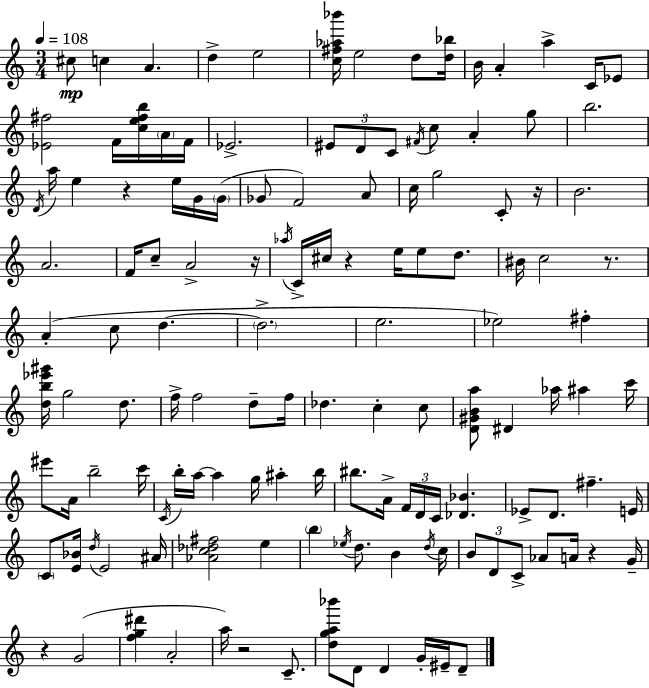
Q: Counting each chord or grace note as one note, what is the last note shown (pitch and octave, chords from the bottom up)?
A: D4